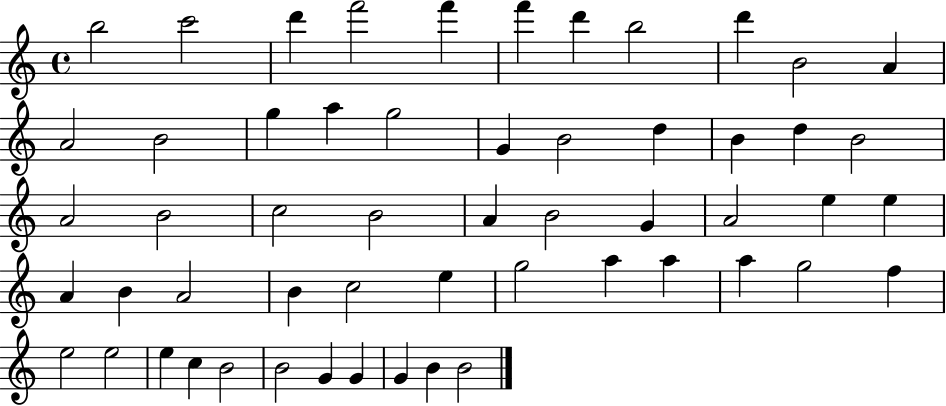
B5/h C6/h D6/q F6/h F6/q F6/q D6/q B5/h D6/q B4/h A4/q A4/h B4/h G5/q A5/q G5/h G4/q B4/h D5/q B4/q D5/q B4/h A4/h B4/h C5/h B4/h A4/q B4/h G4/q A4/h E5/q E5/q A4/q B4/q A4/h B4/q C5/h E5/q G5/h A5/q A5/q A5/q G5/h F5/q E5/h E5/h E5/q C5/q B4/h B4/h G4/q G4/q G4/q B4/q B4/h